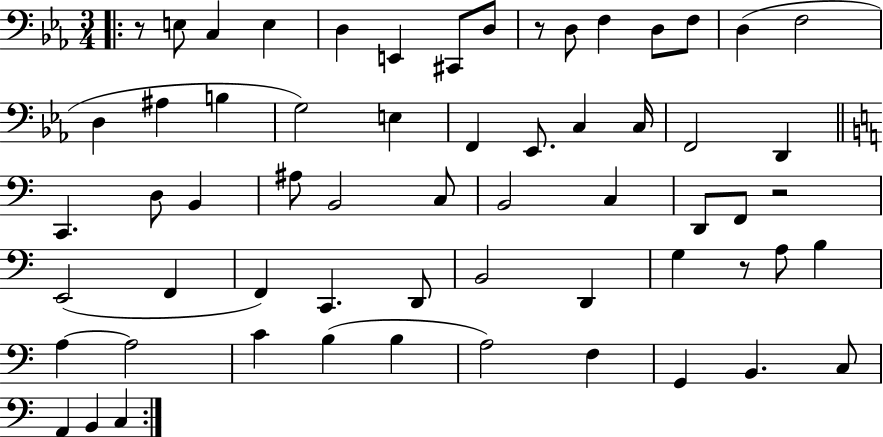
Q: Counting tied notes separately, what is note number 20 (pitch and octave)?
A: Eb2